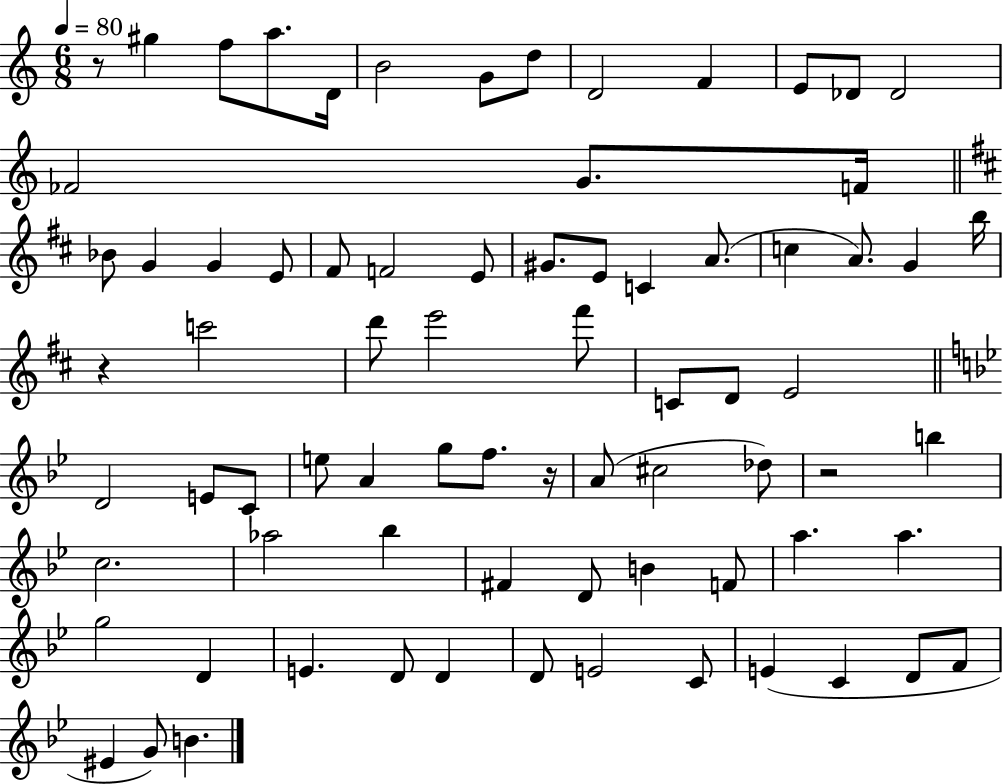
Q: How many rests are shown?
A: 4